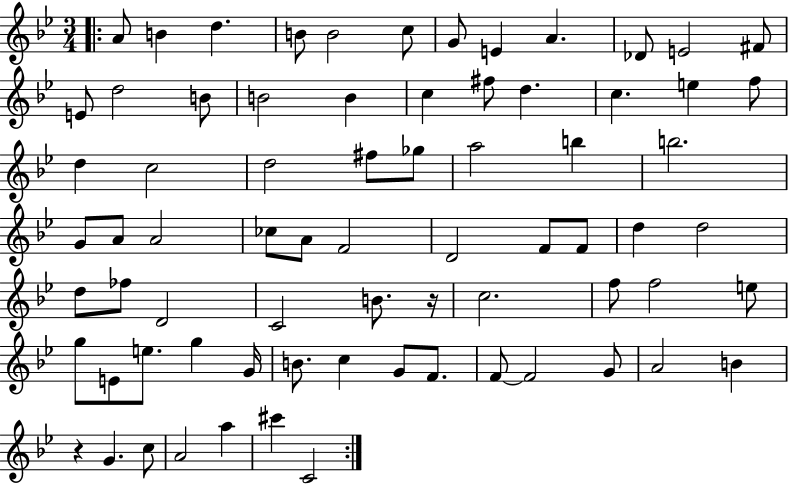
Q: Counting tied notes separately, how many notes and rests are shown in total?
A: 73